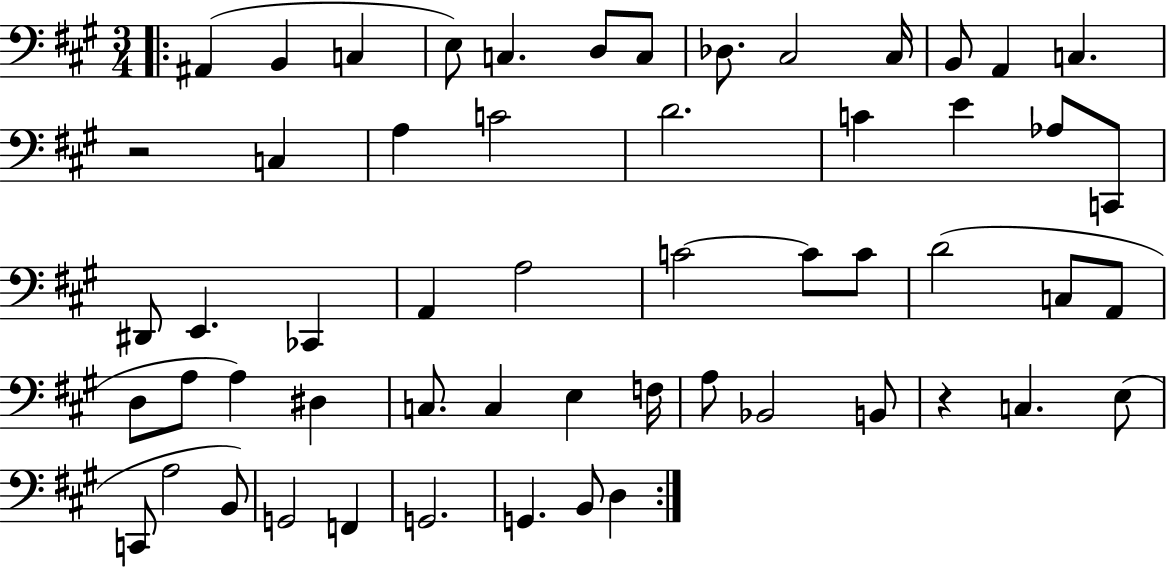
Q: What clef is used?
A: bass